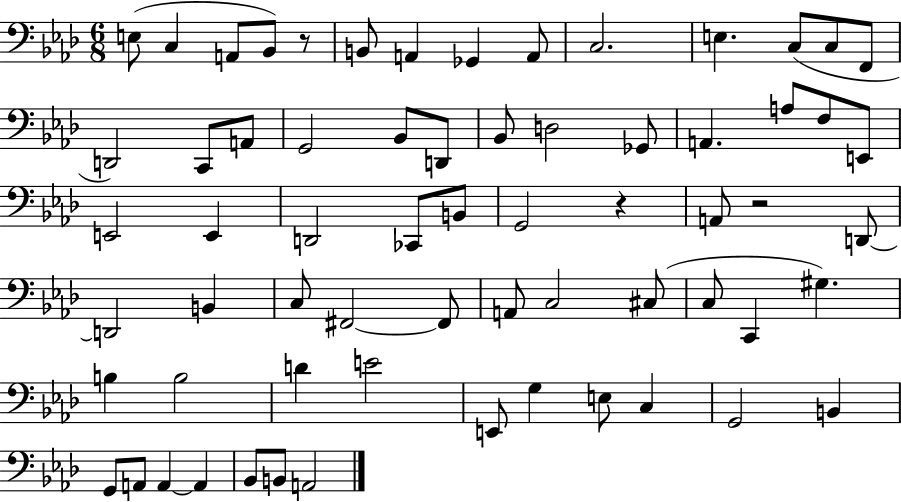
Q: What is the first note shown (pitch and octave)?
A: E3